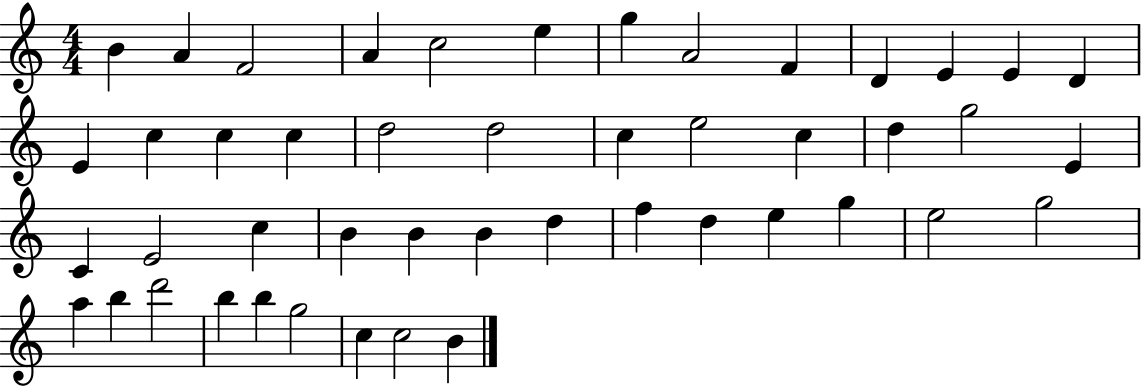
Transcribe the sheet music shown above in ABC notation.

X:1
T:
M:4/4
L:1/8
K:C
B2 A2 F4 | A2 c4 e2 | g2 A4 F2 | D2 E2 E2 D2 |
E2 c2 c2 c2 | d4 d4 | c2 e4 c2 | d2 g4 E2 |
C2 E4 c2 | B2 B2 B2 d2 | f2 d2 e2 g2 | e4 g4 |
a2 b2 d'4 | b2 b2 g4 | c2 c4 B2 |]